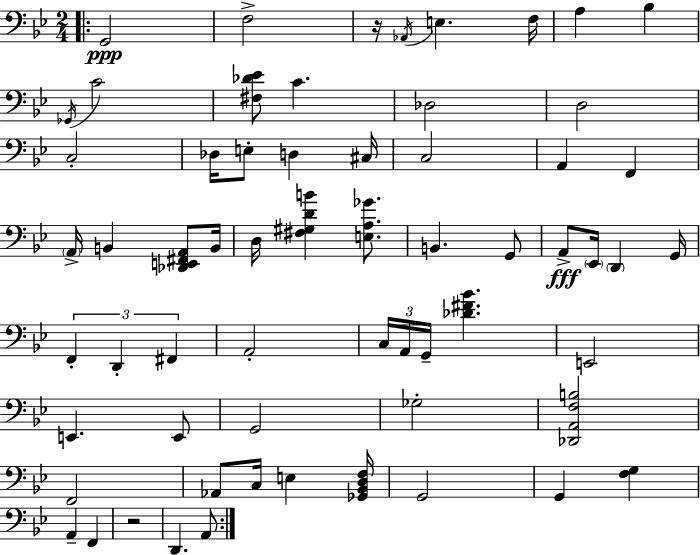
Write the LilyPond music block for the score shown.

{
  \clef bass
  \numericTimeSignature
  \time 2/4
  \key g \minor
  \repeat volta 2 { \bar ".|:" g,2\ppp | f2-> | r16 \acciaccatura { aes,16 } e4. f16 | a4 bes4 | \break \acciaccatura { ges,16 } c'2 | <fis des' ees'>8 c'4. | des2 | d2 | \break c2-. | des16 e8-. d4 cis16 | c2 | a,4 f,4 | \break \parenthesize a,16-> b,4 <des, e, fis, a,>8 b,16 | d16 <fis gis d' b'>4 <e a ges'>8. | b,4. g,8 | a,8->\fff \parenthesize ees,16 \parenthesize d,4 g,16 | \break \tuplet 3/2 { f,4-. d,4-. fis,4 } | a,2-. | \tuplet 3/2 { c16 a,16 g,16-- } <des' fis' bes'>4. | e,2 | \break e,4. e,8 | g,2 | ges2-. | <des, a, f b>2 | \break f,2 | aes,8 c16 e4 <ges, bes, d f>16 | g,2 | g,4 <f g>4 | \break a,4-- f,4 | r2 | d,4. a,8 | }
}